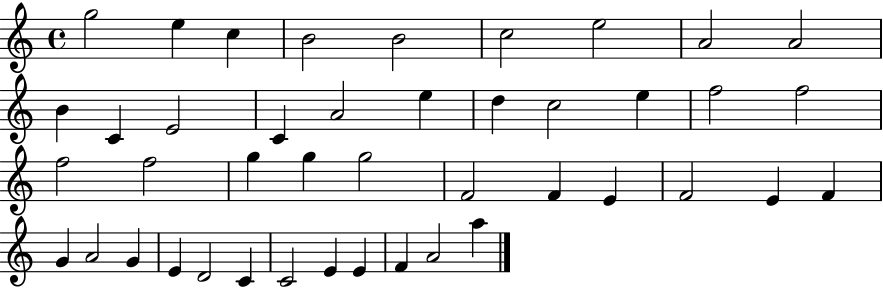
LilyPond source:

{
  \clef treble
  \time 4/4
  \defaultTimeSignature
  \key c \major
  g''2 e''4 c''4 | b'2 b'2 | c''2 e''2 | a'2 a'2 | \break b'4 c'4 e'2 | c'4 a'2 e''4 | d''4 c''2 e''4 | f''2 f''2 | \break f''2 f''2 | g''4 g''4 g''2 | f'2 f'4 e'4 | f'2 e'4 f'4 | \break g'4 a'2 g'4 | e'4 d'2 c'4 | c'2 e'4 e'4 | f'4 a'2 a''4 | \break \bar "|."
}